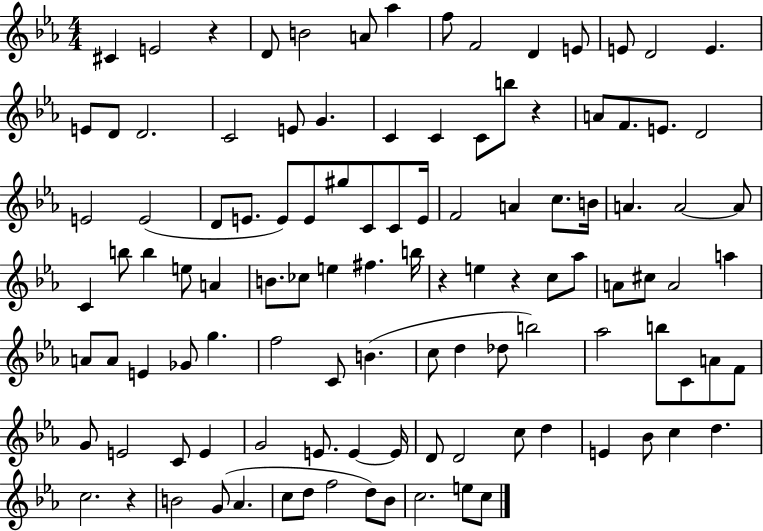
{
  \clef treble
  \numericTimeSignature
  \time 4/4
  \key ees \major
  cis'4 e'2 r4 | d'8 b'2 a'8 aes''4 | f''8 f'2 d'4 e'8 | e'8 d'2 e'4. | \break e'8 d'8 d'2. | c'2 e'8 g'4. | c'4 c'4 c'8 b''8 r4 | a'8 f'8. e'8. d'2 | \break e'2 e'2( | d'8 e'8. e'8) e'8 gis''8 c'8 c'8 e'16 | f'2 a'4 c''8. b'16 | a'4. a'2~ a'8 | \break c'4 b''8 b''4 e''8 a'4 | b'8. ces''8 e''4 fis''4. b''16 | r4 e''4 r4 c''8 aes''8 | a'8 cis''8 a'2 a''4 | \break a'8 a'8 e'4 ges'8 g''4. | f''2 c'8 b'4.( | c''8 d''4 des''8 b''2) | aes''2 b''8 c'8 a'8 f'8 | \break g'8 e'2 c'8 e'4 | g'2 e'8. e'4~ e'16 | d'8 d'2 c''8 d''4 | e'4 bes'8 c''4 d''4. | \break c''2. r4 | b'2 g'8( aes'4. | c''8 d''8 f''2 d''8) bes'8 | c''2. e''8 c''8 | \break \bar "|."
}